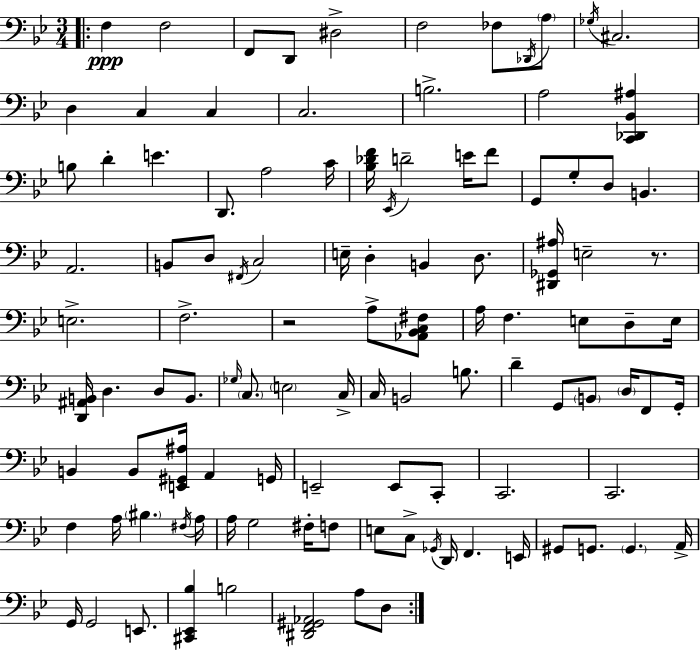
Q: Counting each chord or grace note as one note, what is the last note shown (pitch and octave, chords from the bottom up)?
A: D3